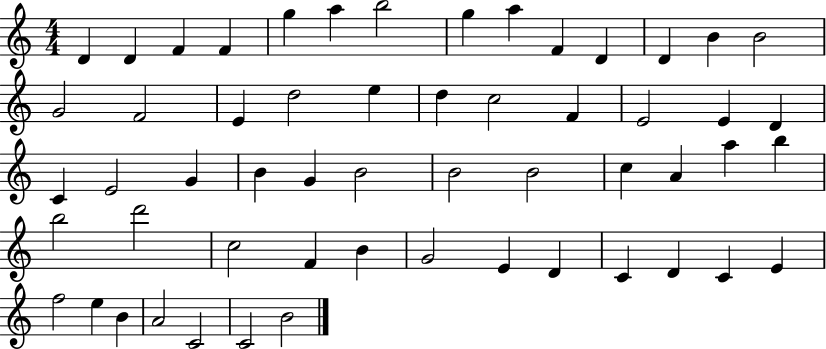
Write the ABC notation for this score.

X:1
T:
M:4/4
L:1/8
K:C
D2 D2 F2 F2 | g2 a2 b4 | g2 a2 F2 D2 | D2 B2 B4 |
G4 F4 | E2 d4 e2 | d2 c4 F2 | E4 E2 D2 |
C2 E4 G2 | B2 G2 B4 | B4 B4 | c2 A2 a2 b2 |
b4 d'4 | c4 F2 B2 | G4 E2 D2 | C2 D2 C2 E2 |
f4 e2 B2 | A4 C4 | C4 B4 |]